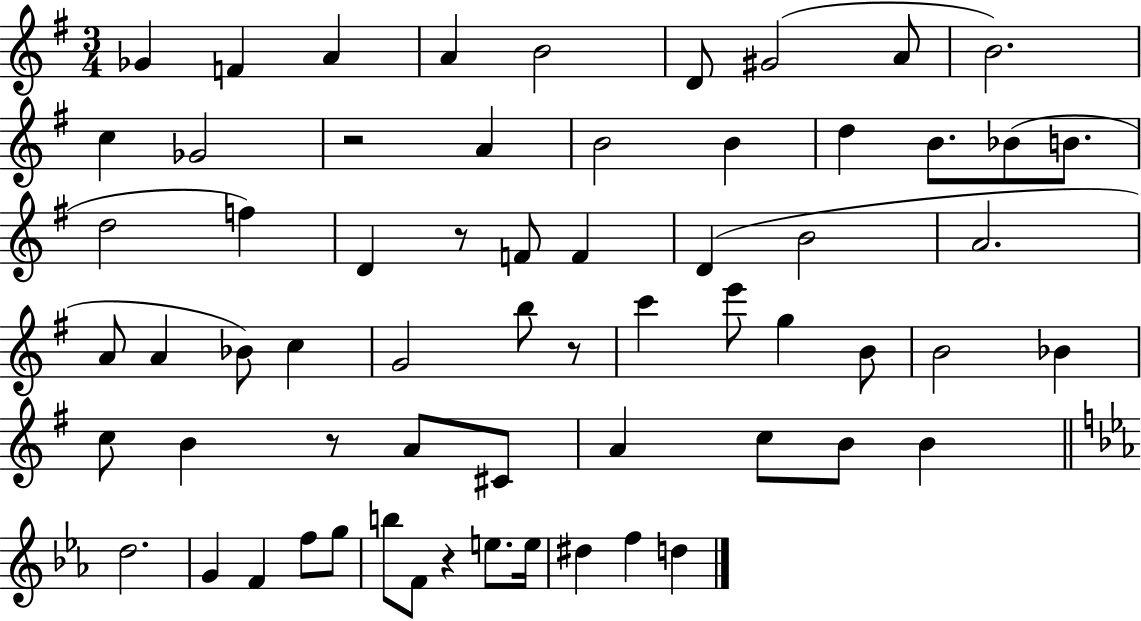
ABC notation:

X:1
T:
M:3/4
L:1/8
K:G
_G2 =F2 A2 | A2 B4 | D (^G4 A | B6) |
c2 _G4 | z4 A2 | B4 B2 | d2 B3/2 (_B =B3/2 |
d4 =f2) | D2 z =F =F2 | (D2 B4 | A6 |
A A2 _B) c2 | G4 b z | c'2 e' g2 B | B4 _B2 |
c B2 z A ^C | A2 c B B2 ||
K:Cm
d6 | G2 F2 f g | =b F z2 =e3/2 =e/2 | ^d2 f2 =d2 |]